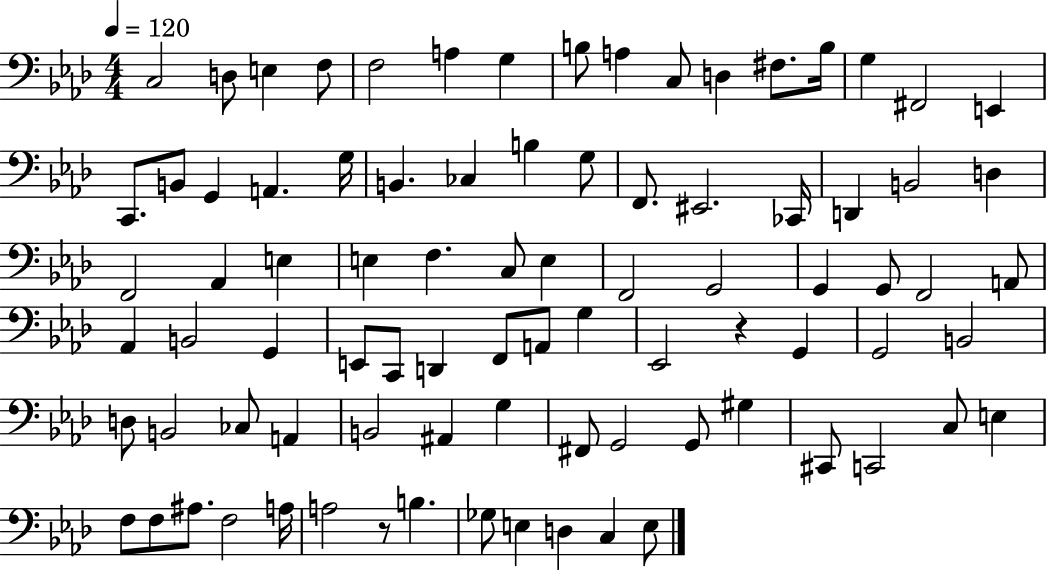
X:1
T:
M:4/4
L:1/8
Q:1/4=120
K:Ab clef=bass
C,4 =D, =E,2 F, | F,4 =A,2 G,2 | =B, =A,2 C, =D,2 ^F,3/2 =B,/2 | G,2 ^F,,4 =E,,2 |
C,,3/2 =B,, G,,2 =A,,3 G,/2 | =B,,3 _C,2 =B,2 G, | F,,3/2 ^E,,6 _C,,/2 | =D,,2 =B,,4 =D,2 |
F,,4 A,,2 =E,2 | =E,2 F,3 C, =E,2 | F,,4 G,,4 | G,,2 G,, F,,4 =A,, |
A,,2 =B,,4 G,,2 | =E,, C,, =D,,2 F,, =A,, G,2 | E,,4 z2 G,,2 | G,,4 =B,,4 |
=D, =B,,4 _C, =A,,2 | =B,,4 ^A,,2 G,2 | ^F,, G,,4 G,, ^G,2 | ^C,, =C,,4 =C, =E,2 |
F, F, ^A,3/2 F,4 =A,/2 | =A,4 z =B,3 | _G, =E,2 =D,2 C,2 =E, |]